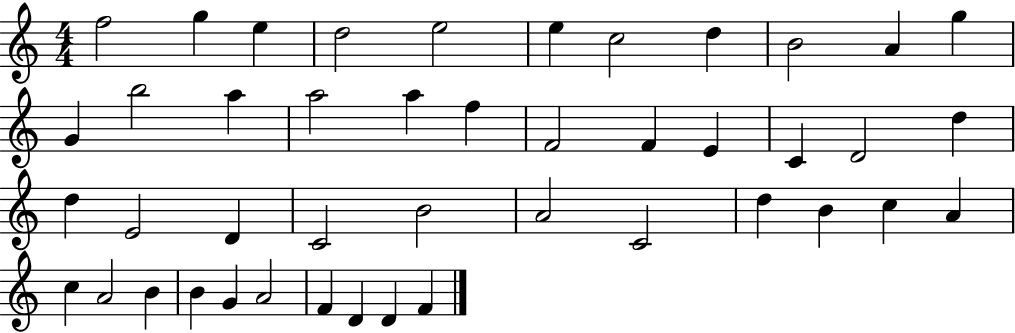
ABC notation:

X:1
T:
M:4/4
L:1/8
K:C
f4 g2 e2 | d4 e4 | e2 c4 d2 | B4 A2 g2 |
G2 b4 a2 | a4 a2 f2 | F4 F2 E2 | C2 D4 d2 |
d2 E4 D2 | C4 B4 | A4 C4 | d2 B2 c2 A2 |
c2 A4 B2 | B2 G2 A4 | F2 D2 D2 F2 |]